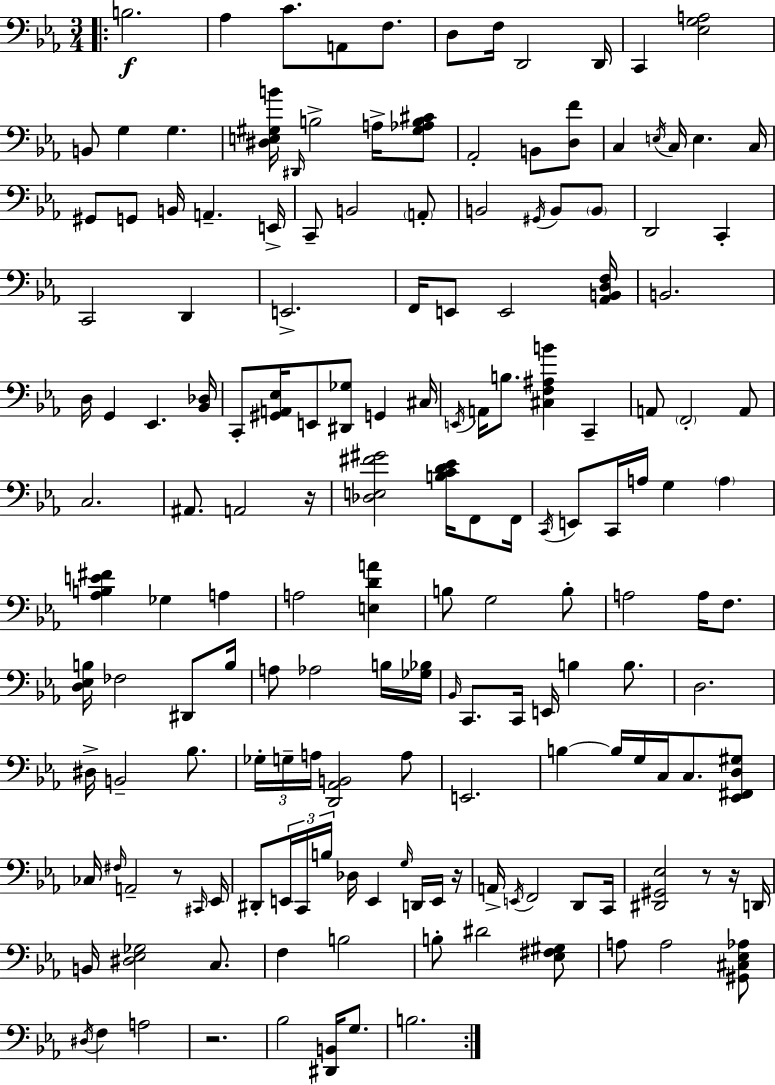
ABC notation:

X:1
T:
M:3/4
L:1/8
K:Eb clef=bass
|: !f!=B,6 | A,2 C3/2 =A,, F,3/2 | D, F,/2 D,,4 D,,/2 | C,,2 [E,G,=A,]4 |
=B,, G,2 G,3 | [^D,=E,^G,=B]/2 {^D,,/2} !accent!=B,4 !accent!=A,/2 [^G,_A,=B,^C] | .A,,4 =B,, [D,F] | C,2 {/=E,/2} C,/2 =E,3 C,/2 |
^G,, =G,, =B,,/2 !tenuto!=A,,3 !accent!=E,,/2 | !tenuto!C,, =B,,4 .=A,, | =B,,4 {/^G,,/2} =B,, =B,, | D,,4 .C,,2 |
C,,4 D,,2 | !accent!=E,,6 | F,,/2 =E,, =E,,4 [A,,=B,,D,F,]/2 | =B,,6 |
D,/2 G,,2 E,,3 [B,,_D,]/2 | .C,, [^G,,=A,,E,]/2 =E,, [^D,,_G,] =G,,2 ^C,/2 | {/=E,,/2} =A,,/2 =B,3/2 [^C,F,^A,=B]2 !tenuto!=C,,2 | =A,, .F,,4 =A,, |
C,6 | ^A,,3/2 =A,,4 z/2 | [_D,=E,^F^G]4 [=B,C=D_E]/2 =F,, =F,,/2 | {/C,,/2} =E,, C,,/2 =A,/2 G,2 =A,2 |
[A,=B,=E^F]2 _G,2 =A,2 | =A,4 [=E,D=A]2 | =B, G,4 .=B, | =A,4 =A,/2 F,3/2 |
[D,E,=B,]/2 _F,4 ^D,, =B,/2 | =A, _A,4 =B,/2 [_G,_B,]/2 | {B,,/2} C,,3/2 C,,/2 =E,,/2 =B,2 =B,3/2 | D,6 |
!accent!^D,/2 !tenuto!=B,,4 _B,3/2 | (3._G,/2 !tenuto!=G,/2 =A,/2 [D,,_A,,=B,,]4 =A, | =E,,6 | =B,2- =B,/2 G,/2 C,/2 C,3/2 [E,,^F,,D,^G,] |
_C,/2 {^F,/2} !tenuto!=A,,4 z {^C,,/2} E,,/2 | .^D,, (3=E,,/2 C,,/2 =B,/2 _D,/2 =E,,2 {G,/2} =D,,/2 =E,,/2 z/2 | !accent!=A,,/2 {/=E,,/2} F,,4 D,, C,,/2 | [^D,,^G,,E,]4 z z/2 =D,,/2 |
=B,,/2 [^D,E,_G,]4 C,3/2 | F,2 =B,4 | .=B, ^D4 [E,^F,^G,] | =A, =A,4 [^G,,^C,E,_A,] |
{/^D,/2} F,2 =A,4 | z6 | B,4 [^D,,=B,,]/2 G,3/2 | =B,6 :|